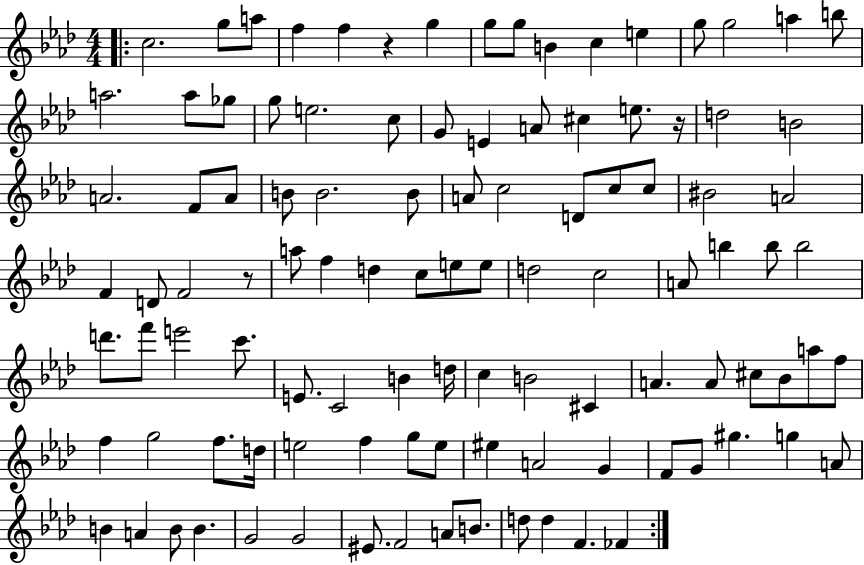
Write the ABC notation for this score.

X:1
T:
M:4/4
L:1/8
K:Ab
|: c6 g =a | f2 f2 z2 g2 | g g =B2 c2 =e2 | g g4 =a2 =b |
=a6 =a _g | g =e6 c | G =E2 =A ^c2 =e3/2 z/2 | =d4 =B4 |
=A6 F =A | =B =B6 =B | =A c4 =D c c | ^B4 =A4 |
F2 =D F4 z | =a f2 =d2 c =e =e | =d4 c4 | =A =b2 =b =b4 |
=d'3/2 f' =e'4 c'3/2 | =E3/2 C4 =B2 =d/2 | c2 =B4 ^C2 | =A3 =A ^c B =a f |
f2 g4 f3/2 =d/2 | =e4 f2 g =e | ^e2 =A4 G2 | F G ^g3 =g2 =A |
=B2 =A2 =B =B3 | G4 G4 | ^E3/2 F4 =A =B3/2 | =d =d2 F3 _F2 :|